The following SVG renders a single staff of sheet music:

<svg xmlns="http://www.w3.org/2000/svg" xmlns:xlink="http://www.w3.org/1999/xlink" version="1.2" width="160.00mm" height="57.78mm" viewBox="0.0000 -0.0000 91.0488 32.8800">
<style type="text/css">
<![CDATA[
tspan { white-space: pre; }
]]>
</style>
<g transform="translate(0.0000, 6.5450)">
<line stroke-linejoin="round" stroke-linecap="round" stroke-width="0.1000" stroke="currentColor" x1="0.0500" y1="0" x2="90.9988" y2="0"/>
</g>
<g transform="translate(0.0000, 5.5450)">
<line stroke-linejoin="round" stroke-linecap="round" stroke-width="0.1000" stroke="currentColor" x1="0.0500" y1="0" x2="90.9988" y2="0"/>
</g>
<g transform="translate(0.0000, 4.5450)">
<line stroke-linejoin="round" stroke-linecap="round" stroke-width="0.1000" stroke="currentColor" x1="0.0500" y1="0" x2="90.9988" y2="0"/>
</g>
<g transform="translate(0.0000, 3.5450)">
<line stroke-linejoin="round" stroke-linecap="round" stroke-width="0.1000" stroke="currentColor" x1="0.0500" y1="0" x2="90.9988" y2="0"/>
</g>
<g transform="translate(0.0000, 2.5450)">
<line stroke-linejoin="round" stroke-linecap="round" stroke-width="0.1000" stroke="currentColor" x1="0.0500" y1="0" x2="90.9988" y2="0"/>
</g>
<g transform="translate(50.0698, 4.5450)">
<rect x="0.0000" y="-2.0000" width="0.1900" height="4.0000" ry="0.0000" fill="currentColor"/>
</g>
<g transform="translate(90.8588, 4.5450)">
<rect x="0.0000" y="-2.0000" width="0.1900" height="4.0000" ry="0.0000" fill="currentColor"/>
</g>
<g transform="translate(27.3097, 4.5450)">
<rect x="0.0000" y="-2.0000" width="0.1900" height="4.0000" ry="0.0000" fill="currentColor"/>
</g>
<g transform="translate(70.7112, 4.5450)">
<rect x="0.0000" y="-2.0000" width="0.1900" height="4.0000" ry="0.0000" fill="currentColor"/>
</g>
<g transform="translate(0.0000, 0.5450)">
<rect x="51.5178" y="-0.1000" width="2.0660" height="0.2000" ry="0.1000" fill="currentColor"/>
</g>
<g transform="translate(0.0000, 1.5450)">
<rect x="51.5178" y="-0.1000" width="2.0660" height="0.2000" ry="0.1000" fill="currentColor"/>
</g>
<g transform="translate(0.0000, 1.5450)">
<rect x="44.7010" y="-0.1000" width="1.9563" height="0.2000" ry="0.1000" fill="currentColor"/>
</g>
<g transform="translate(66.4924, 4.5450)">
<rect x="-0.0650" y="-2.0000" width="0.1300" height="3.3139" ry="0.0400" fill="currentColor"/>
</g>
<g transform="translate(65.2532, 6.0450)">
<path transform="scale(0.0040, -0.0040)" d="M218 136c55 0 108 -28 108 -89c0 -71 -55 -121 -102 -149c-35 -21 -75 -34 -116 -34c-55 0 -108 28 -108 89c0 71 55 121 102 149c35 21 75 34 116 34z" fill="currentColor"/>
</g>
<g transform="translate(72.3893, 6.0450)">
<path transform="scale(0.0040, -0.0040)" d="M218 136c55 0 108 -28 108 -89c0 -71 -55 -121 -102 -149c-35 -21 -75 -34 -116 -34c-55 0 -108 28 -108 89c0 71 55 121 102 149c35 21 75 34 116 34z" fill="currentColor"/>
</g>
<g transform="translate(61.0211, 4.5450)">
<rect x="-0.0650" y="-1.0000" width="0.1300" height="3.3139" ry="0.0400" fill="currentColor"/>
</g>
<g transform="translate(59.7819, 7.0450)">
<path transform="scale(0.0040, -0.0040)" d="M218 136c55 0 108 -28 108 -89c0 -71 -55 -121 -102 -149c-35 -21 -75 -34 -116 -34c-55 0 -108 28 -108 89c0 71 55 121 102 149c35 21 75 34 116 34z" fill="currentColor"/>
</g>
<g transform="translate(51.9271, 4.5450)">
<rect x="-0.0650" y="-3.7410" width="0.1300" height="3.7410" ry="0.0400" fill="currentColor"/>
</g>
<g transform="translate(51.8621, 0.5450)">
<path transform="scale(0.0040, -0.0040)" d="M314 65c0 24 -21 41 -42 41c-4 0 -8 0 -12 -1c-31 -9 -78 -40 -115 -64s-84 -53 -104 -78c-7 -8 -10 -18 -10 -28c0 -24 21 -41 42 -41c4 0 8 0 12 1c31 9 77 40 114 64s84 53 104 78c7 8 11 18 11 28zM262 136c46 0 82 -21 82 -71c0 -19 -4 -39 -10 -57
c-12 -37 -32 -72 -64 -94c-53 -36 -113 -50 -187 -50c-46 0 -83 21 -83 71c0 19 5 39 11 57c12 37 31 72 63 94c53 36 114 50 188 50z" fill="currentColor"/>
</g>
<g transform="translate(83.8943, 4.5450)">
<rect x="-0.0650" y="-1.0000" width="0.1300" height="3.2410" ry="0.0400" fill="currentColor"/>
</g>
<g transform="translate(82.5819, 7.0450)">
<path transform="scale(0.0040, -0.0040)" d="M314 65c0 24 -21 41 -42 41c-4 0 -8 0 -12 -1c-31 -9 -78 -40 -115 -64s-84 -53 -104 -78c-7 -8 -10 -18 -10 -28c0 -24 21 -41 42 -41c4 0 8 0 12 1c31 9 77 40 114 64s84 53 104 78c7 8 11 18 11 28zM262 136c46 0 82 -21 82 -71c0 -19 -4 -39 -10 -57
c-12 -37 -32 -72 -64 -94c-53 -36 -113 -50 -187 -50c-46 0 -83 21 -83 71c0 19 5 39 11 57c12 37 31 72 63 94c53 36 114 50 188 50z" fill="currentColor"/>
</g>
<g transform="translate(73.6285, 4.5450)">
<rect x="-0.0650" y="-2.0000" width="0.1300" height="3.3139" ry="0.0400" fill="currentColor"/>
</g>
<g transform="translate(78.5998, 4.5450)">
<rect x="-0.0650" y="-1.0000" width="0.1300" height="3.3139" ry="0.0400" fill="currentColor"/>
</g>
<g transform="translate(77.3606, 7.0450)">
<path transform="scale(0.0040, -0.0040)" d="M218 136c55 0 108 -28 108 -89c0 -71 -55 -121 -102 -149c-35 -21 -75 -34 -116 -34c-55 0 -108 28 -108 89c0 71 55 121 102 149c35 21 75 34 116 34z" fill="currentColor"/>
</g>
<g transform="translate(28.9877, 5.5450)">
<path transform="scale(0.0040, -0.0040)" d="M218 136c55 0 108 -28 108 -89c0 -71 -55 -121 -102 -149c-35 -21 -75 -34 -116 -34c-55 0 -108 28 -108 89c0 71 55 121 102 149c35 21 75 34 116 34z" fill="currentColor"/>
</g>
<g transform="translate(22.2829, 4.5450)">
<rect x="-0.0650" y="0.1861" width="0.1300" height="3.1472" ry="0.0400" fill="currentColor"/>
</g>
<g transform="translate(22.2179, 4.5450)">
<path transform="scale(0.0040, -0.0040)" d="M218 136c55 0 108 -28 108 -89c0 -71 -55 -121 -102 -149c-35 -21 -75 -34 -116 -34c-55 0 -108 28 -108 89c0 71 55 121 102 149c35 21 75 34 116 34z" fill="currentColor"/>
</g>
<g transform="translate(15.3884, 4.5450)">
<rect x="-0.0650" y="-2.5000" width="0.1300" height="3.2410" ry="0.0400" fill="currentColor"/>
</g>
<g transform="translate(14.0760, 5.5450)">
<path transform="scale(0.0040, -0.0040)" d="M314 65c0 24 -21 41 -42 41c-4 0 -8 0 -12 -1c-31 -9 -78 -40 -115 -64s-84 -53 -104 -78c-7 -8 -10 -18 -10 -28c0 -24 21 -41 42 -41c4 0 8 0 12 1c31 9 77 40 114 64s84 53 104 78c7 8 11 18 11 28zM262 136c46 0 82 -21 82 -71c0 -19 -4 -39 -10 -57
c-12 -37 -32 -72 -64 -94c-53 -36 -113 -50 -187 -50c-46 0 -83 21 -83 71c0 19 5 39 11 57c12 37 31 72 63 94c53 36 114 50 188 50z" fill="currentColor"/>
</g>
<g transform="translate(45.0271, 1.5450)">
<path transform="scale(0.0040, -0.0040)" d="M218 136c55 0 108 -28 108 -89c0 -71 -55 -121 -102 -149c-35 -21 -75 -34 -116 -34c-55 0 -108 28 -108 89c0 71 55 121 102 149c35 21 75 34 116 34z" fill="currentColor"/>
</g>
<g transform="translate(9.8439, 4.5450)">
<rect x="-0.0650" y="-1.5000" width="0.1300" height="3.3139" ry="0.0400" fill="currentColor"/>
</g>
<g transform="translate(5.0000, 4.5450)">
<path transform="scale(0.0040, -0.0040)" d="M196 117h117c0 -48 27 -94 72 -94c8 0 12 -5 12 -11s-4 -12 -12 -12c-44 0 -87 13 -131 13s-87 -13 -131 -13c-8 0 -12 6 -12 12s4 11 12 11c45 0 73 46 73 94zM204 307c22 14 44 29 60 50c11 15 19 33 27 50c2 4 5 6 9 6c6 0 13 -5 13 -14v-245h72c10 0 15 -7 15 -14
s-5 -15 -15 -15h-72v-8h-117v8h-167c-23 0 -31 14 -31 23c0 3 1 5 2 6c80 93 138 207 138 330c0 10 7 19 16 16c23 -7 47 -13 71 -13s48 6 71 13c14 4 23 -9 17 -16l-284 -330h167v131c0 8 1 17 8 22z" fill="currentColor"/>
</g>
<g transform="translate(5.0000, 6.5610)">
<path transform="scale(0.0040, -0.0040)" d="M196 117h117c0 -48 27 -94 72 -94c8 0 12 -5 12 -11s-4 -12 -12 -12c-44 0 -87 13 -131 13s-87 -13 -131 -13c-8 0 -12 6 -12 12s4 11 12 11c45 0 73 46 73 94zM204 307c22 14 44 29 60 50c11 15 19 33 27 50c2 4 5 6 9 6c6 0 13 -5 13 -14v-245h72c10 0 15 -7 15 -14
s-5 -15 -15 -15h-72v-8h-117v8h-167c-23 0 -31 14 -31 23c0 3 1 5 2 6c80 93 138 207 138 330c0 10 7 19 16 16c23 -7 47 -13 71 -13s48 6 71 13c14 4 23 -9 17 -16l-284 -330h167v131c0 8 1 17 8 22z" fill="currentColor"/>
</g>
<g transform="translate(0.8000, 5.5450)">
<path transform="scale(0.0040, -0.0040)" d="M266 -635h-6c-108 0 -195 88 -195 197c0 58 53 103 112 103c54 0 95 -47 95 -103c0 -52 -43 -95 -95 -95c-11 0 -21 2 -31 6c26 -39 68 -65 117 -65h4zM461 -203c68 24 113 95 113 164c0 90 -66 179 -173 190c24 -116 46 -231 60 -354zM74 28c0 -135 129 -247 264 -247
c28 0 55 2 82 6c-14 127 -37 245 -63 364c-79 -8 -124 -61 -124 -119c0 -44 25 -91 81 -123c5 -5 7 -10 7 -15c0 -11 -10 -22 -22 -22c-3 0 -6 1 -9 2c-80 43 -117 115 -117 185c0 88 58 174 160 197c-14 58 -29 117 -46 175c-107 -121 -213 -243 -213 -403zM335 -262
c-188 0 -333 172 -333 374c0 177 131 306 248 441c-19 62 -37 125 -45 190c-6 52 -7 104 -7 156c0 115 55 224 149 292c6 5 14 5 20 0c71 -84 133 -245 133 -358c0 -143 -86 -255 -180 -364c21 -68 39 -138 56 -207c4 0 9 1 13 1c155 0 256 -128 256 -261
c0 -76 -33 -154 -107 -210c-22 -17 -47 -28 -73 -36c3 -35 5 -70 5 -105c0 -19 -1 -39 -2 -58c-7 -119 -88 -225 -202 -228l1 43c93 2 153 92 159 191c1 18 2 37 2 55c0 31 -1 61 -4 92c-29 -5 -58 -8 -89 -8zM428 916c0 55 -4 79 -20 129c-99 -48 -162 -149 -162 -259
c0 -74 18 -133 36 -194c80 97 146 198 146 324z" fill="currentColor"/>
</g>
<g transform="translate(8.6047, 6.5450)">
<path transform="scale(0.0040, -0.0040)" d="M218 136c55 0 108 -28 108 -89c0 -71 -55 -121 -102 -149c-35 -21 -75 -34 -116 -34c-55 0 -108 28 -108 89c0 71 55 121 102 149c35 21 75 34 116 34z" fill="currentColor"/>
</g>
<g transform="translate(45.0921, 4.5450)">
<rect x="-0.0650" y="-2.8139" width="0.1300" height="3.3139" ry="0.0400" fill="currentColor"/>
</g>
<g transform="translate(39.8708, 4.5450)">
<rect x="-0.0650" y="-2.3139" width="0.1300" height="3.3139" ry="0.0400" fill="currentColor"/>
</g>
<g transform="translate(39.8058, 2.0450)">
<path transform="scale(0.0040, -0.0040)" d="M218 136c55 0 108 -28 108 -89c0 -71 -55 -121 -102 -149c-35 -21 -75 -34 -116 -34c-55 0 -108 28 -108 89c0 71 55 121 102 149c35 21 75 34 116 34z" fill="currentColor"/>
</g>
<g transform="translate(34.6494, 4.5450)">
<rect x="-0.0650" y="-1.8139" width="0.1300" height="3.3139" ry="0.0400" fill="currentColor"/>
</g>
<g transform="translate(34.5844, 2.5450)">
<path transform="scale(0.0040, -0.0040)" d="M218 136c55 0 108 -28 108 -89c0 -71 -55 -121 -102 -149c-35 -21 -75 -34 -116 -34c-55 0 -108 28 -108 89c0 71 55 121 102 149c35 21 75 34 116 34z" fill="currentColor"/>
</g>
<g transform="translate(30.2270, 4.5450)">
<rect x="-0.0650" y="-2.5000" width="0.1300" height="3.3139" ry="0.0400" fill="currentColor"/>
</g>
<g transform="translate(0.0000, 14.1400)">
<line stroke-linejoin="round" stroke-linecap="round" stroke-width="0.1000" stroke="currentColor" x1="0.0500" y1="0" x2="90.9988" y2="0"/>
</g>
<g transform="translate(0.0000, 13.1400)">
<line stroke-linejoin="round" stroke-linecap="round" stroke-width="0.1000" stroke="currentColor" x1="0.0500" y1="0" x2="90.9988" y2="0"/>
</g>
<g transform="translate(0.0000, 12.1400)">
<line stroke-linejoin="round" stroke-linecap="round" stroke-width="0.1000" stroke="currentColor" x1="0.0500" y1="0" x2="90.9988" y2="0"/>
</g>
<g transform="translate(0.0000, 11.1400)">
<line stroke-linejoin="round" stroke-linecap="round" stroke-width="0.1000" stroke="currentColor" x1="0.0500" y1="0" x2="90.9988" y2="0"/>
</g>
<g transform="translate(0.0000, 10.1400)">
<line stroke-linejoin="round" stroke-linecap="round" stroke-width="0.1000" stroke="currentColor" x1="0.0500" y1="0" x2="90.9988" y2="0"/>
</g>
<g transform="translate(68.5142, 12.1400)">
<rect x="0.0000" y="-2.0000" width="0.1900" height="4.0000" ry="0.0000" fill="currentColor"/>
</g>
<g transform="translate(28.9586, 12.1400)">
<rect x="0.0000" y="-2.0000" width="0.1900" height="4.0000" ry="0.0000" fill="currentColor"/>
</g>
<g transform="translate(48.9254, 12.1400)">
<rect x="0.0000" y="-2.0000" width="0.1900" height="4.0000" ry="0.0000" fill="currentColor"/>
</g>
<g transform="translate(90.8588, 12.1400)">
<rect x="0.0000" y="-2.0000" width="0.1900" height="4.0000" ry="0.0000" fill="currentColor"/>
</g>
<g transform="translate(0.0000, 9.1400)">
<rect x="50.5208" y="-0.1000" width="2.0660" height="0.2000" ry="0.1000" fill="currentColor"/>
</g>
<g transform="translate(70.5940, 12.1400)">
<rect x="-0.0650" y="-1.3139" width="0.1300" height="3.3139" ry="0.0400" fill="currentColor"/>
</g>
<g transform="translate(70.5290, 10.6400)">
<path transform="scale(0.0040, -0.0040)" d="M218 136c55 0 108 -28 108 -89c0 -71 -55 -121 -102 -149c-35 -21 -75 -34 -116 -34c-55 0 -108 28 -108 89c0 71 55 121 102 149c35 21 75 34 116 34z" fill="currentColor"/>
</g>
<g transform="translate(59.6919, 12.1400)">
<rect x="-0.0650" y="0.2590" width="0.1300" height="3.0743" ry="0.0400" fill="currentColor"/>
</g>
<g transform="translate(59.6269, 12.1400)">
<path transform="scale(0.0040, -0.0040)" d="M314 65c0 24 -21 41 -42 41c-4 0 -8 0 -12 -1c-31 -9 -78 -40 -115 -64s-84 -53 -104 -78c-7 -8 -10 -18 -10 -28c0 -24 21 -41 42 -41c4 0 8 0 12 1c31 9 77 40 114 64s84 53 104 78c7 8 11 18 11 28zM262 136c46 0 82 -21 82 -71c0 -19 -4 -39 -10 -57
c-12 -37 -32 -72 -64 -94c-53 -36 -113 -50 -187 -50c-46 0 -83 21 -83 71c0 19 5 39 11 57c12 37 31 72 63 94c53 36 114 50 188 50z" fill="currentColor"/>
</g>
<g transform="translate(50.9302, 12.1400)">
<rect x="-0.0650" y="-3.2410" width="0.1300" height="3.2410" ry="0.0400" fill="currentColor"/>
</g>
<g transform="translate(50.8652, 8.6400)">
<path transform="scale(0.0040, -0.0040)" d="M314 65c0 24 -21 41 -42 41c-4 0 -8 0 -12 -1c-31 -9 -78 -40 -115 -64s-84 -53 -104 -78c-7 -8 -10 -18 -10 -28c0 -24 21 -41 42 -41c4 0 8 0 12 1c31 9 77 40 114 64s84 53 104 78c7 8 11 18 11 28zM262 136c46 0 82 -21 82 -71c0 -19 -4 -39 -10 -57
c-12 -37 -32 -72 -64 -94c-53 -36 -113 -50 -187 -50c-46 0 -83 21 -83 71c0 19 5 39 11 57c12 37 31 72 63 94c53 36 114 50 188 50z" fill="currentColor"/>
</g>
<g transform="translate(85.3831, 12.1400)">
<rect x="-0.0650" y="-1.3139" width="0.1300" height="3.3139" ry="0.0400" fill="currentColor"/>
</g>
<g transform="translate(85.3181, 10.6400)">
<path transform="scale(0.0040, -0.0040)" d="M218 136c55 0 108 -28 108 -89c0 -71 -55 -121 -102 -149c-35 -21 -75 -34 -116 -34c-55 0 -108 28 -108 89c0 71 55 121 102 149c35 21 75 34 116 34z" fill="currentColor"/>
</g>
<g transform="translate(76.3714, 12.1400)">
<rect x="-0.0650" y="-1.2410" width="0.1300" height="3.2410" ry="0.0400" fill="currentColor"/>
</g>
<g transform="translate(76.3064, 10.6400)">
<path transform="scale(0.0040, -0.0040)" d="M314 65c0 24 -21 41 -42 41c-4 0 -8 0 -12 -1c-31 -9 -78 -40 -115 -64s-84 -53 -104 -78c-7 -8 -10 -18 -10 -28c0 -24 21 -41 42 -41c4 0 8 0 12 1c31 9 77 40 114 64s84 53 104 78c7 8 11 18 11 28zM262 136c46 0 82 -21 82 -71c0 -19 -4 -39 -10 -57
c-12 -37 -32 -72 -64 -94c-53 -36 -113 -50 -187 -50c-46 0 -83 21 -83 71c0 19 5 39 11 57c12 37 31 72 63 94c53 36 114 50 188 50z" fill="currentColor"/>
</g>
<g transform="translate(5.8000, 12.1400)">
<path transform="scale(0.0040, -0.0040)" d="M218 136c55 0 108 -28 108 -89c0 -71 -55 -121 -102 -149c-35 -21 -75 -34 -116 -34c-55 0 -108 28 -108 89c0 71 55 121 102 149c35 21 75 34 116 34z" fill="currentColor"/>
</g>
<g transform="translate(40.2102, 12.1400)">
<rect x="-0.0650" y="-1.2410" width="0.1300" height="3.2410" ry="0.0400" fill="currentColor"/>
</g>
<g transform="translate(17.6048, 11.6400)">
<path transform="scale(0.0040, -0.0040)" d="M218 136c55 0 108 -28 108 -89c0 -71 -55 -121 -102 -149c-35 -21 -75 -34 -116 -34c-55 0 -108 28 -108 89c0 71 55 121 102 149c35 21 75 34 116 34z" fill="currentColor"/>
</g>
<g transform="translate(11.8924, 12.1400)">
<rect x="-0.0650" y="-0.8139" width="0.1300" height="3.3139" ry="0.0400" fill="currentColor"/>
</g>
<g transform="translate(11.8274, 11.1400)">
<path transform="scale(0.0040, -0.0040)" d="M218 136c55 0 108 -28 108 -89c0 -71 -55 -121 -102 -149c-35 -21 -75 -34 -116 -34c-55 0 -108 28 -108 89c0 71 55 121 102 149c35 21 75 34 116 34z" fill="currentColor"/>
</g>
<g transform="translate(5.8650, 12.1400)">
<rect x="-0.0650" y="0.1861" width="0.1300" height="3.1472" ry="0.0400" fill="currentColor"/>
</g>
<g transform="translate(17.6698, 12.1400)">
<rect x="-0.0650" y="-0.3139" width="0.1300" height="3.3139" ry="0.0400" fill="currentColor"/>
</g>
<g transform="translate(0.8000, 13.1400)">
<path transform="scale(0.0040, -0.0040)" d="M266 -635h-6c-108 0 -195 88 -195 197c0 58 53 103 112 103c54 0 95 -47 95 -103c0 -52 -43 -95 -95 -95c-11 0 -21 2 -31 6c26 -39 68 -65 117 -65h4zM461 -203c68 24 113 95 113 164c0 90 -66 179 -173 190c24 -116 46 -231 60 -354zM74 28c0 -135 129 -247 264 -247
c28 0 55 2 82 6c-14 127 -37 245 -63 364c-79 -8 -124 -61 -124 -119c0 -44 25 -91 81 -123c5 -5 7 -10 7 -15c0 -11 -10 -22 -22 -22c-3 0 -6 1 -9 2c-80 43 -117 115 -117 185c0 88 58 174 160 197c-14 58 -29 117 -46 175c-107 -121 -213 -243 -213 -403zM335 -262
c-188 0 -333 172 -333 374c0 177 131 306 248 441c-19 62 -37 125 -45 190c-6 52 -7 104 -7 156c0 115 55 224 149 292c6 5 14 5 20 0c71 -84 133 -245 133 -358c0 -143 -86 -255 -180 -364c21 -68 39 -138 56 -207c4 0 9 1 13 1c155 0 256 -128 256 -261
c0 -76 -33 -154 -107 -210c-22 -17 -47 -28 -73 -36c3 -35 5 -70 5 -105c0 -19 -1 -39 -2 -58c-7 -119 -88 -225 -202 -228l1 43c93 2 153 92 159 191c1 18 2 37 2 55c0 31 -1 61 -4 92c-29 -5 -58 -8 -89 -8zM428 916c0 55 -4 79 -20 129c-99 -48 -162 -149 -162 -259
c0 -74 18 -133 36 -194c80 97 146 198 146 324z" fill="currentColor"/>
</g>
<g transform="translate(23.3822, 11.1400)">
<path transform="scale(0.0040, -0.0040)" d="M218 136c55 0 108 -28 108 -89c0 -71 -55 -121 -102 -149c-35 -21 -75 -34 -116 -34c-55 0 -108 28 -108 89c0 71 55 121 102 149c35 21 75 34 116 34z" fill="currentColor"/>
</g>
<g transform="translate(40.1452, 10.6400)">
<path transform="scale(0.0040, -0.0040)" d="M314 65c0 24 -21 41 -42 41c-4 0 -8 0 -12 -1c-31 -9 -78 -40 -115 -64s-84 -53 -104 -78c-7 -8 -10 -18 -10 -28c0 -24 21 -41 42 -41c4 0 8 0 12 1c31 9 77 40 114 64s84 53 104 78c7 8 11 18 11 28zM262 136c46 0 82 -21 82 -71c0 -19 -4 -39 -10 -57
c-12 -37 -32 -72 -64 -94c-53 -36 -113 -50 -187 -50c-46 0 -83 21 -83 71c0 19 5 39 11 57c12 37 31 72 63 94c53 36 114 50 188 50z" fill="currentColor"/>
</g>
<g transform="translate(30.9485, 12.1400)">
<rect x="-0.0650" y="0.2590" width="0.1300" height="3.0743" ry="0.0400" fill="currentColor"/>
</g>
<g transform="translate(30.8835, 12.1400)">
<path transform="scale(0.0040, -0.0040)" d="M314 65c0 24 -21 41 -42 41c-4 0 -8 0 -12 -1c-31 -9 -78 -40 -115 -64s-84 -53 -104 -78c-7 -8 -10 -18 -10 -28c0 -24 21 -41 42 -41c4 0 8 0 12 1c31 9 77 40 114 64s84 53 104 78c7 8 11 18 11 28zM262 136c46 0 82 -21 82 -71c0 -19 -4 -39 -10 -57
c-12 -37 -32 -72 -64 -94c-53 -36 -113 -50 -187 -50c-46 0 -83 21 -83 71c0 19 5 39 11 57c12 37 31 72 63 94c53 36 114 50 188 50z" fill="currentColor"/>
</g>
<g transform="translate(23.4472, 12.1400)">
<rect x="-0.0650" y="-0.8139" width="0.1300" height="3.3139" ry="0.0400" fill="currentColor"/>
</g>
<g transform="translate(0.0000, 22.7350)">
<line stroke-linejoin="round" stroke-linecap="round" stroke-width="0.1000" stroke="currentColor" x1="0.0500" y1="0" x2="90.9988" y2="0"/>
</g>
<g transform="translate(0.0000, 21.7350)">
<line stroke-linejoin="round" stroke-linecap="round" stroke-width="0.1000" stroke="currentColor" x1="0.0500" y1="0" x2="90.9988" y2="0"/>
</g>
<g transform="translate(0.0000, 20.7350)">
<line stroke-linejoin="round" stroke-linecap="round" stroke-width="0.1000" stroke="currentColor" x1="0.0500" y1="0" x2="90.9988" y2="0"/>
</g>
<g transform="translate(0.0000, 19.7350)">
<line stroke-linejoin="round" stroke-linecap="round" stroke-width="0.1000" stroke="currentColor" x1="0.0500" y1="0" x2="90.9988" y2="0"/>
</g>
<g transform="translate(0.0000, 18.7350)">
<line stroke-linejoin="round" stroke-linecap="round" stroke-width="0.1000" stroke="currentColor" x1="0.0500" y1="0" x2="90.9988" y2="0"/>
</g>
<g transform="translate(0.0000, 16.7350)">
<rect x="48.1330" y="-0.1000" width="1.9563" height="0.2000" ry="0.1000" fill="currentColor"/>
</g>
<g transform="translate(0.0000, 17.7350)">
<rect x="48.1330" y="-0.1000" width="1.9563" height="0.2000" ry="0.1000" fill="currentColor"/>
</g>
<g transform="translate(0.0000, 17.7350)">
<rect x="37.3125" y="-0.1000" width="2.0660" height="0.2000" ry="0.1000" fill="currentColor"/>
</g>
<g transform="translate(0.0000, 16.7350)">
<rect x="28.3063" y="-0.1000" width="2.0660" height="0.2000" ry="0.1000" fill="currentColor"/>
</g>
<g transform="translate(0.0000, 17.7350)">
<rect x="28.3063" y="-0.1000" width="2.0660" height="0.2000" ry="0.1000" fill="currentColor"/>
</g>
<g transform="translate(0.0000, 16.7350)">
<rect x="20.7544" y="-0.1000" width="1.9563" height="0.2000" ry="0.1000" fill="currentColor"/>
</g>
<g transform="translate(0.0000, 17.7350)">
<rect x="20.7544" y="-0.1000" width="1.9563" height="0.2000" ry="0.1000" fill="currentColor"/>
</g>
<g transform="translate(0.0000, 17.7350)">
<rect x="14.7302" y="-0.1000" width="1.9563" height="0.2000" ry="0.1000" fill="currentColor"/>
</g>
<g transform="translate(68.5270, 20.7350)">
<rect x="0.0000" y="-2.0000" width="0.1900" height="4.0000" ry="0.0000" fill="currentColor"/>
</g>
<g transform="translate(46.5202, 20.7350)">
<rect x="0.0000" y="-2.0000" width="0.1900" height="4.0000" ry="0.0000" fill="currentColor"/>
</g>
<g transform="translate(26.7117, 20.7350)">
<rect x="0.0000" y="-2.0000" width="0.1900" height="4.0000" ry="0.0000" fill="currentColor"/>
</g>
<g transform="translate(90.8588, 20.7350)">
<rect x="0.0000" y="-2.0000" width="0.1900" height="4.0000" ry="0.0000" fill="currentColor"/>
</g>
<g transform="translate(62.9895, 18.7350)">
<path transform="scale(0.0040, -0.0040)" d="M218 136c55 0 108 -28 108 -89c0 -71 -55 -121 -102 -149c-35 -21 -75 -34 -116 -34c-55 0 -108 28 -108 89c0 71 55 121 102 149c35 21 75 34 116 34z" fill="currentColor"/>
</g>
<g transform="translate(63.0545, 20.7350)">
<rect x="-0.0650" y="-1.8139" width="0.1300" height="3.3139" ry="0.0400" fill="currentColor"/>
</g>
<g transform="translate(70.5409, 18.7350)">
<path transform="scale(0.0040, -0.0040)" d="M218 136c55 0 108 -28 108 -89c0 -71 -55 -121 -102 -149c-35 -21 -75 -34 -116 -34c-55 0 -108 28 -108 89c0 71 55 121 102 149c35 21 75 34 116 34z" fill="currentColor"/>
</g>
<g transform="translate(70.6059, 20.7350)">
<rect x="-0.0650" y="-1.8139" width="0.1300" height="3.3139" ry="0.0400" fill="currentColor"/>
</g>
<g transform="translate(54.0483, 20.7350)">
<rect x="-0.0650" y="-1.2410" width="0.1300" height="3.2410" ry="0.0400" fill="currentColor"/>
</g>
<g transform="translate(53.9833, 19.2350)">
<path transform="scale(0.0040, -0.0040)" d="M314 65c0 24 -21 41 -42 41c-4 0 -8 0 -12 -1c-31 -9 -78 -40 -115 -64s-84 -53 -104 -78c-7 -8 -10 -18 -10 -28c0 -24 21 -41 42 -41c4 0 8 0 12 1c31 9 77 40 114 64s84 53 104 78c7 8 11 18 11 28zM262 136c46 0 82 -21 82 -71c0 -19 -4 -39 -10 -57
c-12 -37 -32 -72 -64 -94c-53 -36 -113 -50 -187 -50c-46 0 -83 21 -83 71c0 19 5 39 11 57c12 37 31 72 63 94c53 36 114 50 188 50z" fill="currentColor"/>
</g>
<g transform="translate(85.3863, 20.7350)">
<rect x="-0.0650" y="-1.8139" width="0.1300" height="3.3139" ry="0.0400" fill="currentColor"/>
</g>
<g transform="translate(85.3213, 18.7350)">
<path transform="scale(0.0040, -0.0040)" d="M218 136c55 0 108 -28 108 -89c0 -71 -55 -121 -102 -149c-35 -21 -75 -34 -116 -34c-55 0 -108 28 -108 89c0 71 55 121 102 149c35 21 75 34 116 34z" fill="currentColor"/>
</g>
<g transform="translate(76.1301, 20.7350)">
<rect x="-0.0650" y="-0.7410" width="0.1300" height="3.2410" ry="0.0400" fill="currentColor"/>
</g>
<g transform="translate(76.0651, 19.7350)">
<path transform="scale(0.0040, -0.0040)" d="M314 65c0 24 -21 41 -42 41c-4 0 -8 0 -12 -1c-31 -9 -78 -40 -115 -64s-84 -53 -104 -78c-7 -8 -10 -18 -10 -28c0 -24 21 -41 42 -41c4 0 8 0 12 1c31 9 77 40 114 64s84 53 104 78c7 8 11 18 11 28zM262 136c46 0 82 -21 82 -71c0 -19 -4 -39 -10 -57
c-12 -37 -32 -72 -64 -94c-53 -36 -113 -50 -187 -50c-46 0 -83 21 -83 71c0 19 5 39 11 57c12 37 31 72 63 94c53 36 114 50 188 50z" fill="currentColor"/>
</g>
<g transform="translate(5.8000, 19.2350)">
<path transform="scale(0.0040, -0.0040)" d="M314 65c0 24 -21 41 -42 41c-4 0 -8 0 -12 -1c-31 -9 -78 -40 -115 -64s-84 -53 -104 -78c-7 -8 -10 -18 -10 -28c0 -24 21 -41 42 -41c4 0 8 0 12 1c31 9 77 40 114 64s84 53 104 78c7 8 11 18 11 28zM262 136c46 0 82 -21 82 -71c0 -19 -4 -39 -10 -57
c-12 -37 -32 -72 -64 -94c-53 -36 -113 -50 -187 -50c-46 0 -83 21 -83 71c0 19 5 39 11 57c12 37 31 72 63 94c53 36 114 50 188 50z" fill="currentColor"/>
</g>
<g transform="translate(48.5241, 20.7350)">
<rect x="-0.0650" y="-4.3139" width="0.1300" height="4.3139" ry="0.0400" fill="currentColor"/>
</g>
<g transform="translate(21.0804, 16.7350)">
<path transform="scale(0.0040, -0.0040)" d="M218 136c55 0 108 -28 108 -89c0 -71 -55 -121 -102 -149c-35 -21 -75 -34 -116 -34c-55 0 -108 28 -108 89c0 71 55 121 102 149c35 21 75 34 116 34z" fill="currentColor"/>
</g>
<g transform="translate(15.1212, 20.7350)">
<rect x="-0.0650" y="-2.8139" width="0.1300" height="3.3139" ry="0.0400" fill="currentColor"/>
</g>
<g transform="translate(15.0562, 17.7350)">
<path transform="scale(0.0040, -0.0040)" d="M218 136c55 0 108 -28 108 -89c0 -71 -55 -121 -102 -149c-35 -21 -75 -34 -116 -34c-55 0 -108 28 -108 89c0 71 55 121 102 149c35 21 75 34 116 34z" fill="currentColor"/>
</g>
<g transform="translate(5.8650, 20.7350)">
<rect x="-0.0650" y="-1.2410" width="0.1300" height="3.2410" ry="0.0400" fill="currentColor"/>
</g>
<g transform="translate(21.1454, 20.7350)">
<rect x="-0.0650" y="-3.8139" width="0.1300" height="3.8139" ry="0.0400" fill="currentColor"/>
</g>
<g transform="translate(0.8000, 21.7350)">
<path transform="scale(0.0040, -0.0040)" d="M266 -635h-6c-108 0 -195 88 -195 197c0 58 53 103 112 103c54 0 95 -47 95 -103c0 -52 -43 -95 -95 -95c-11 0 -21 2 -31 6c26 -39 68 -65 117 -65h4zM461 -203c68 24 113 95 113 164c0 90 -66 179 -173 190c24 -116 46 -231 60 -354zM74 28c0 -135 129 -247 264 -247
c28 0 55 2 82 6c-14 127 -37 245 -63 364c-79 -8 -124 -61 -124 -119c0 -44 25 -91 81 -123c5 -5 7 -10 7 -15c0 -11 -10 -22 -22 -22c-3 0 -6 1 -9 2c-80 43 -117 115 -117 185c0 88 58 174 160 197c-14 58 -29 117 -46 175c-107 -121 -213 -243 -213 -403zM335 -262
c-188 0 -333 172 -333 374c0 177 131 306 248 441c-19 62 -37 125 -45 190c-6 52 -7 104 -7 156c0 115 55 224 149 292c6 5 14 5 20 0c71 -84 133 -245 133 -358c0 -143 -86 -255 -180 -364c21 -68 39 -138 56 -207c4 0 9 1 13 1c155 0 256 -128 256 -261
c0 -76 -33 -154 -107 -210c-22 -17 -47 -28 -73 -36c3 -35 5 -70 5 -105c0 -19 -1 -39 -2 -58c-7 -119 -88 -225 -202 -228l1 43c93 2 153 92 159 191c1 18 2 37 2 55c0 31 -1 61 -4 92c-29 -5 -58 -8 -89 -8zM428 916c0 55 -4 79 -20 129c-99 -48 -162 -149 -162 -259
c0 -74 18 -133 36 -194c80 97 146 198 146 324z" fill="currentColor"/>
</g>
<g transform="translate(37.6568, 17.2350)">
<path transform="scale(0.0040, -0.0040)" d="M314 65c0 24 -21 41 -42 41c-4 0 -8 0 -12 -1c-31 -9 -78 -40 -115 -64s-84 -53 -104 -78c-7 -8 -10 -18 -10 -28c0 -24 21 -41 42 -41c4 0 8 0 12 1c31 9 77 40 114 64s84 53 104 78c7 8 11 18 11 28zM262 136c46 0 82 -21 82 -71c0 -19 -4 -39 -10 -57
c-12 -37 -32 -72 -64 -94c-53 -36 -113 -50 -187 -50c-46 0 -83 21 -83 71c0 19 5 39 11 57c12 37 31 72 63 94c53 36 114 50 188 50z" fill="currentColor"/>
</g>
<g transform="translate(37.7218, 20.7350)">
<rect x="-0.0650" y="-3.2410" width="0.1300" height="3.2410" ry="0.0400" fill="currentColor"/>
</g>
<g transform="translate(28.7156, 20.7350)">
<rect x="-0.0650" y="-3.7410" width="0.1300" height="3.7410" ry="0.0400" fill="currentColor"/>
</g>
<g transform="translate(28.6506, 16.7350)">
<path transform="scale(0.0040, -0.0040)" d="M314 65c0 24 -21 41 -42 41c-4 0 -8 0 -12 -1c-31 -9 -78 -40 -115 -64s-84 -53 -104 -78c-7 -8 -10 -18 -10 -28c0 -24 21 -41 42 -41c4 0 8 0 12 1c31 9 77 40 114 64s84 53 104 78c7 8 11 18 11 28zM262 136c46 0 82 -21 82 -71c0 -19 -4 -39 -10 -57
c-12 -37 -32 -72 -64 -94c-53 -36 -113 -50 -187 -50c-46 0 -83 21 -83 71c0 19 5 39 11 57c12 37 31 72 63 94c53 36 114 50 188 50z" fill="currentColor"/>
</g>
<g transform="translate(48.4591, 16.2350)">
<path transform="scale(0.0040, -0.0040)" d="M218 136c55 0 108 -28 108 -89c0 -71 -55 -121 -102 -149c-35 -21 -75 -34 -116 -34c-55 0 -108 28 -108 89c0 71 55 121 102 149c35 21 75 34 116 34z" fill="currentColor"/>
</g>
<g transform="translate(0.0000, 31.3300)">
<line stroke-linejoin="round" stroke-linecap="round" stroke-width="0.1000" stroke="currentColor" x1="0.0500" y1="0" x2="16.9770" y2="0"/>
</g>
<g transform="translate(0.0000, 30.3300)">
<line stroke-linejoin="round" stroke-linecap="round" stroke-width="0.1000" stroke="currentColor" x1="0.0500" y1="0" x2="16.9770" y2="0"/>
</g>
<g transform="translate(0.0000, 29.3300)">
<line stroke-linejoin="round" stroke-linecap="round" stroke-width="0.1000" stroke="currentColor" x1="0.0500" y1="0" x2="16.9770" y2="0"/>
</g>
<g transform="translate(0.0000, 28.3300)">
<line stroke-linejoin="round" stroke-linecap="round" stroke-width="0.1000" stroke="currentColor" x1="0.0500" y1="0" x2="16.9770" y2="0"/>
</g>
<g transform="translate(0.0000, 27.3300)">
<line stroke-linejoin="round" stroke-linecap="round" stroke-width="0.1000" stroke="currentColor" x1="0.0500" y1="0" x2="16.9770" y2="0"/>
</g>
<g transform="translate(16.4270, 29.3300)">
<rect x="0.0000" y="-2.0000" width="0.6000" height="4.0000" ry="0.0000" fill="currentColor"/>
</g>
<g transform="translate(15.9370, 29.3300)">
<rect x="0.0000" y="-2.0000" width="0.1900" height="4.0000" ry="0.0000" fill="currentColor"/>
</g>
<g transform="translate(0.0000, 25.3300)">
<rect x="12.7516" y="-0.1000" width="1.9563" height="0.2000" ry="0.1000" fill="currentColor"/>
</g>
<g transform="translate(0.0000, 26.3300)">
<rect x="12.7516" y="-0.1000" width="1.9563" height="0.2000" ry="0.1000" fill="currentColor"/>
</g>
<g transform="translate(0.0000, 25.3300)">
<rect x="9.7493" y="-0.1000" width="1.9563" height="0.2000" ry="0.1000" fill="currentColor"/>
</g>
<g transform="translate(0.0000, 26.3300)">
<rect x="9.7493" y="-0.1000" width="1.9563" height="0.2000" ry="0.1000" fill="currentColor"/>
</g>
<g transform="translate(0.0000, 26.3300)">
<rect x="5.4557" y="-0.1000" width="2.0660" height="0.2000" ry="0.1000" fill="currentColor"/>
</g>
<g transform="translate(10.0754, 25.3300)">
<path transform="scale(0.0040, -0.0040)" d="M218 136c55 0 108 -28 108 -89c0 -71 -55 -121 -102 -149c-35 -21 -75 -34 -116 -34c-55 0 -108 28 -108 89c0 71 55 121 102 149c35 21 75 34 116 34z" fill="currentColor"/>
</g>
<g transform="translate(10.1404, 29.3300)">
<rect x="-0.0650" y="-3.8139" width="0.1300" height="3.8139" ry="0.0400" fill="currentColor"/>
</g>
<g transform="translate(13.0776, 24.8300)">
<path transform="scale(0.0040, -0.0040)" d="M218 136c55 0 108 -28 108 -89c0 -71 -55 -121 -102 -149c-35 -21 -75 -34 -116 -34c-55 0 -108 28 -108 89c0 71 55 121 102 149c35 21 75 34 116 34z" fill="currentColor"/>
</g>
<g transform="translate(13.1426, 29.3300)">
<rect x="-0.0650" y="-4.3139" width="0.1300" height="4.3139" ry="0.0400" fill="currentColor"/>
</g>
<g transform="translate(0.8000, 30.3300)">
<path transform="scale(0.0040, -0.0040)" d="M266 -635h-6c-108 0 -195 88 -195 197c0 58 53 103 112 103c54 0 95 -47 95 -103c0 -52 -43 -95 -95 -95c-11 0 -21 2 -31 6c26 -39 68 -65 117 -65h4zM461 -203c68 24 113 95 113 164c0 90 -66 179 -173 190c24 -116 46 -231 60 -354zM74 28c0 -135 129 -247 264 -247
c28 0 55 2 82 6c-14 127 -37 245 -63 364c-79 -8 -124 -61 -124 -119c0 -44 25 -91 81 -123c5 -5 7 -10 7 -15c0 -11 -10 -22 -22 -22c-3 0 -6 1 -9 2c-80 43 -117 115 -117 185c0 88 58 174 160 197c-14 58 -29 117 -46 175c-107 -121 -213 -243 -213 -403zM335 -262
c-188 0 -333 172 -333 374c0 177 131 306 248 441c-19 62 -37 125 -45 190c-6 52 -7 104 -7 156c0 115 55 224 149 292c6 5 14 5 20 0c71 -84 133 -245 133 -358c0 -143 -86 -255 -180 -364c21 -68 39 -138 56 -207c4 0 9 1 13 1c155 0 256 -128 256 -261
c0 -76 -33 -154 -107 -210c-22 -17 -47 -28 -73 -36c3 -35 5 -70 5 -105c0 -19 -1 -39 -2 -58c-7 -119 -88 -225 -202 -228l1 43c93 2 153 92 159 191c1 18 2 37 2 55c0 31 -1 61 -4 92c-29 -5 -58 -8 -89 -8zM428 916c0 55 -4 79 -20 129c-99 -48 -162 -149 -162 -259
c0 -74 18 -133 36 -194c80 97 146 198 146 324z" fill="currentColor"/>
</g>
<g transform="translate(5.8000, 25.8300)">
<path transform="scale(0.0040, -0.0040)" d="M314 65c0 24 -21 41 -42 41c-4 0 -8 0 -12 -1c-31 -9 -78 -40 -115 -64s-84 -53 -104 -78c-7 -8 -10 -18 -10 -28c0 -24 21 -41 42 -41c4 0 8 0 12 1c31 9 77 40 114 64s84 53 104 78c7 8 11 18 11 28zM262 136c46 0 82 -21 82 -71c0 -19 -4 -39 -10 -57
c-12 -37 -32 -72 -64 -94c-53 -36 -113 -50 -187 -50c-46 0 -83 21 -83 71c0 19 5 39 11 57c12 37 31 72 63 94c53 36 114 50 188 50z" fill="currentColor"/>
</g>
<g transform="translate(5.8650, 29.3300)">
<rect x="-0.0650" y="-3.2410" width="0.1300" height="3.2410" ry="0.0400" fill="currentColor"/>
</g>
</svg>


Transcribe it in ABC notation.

X:1
T:
M:4/4
L:1/8
K:C
E2 G4 B2 | G2 f2 g2 a2 | c'4 D2 F2 | F2 D2 D4 |
B2 d2 c2 d2 | B4 e4 | b4 B4 | e2 e4 e2 |
e4 a2 c'2 | c'4 b4 | d'2 e4 f2 | f2 d4 f2 |
b4 c'2 d'2 |]